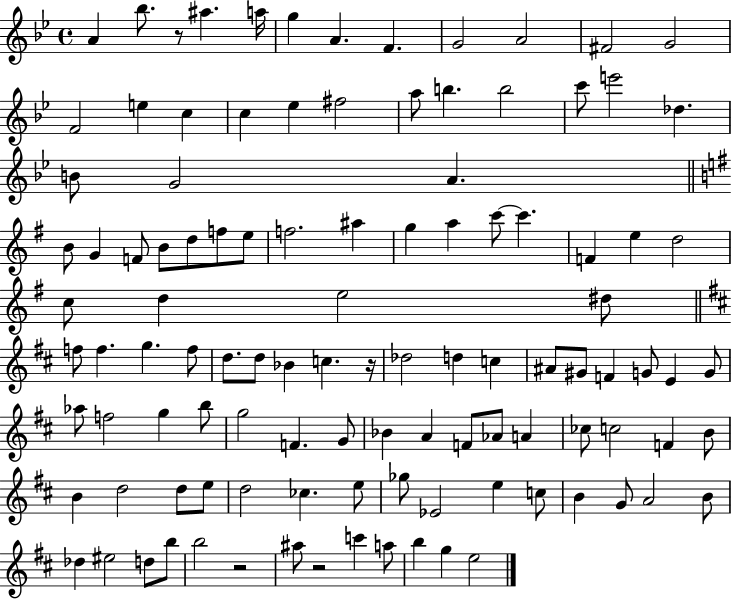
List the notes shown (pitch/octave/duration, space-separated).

A4/q Bb5/e. R/e A#5/q. A5/s G5/q A4/q. F4/q. G4/h A4/h F#4/h G4/h F4/h E5/q C5/q C5/q Eb5/q F#5/h A5/e B5/q. B5/h C6/e E6/h Db5/q. B4/e G4/h A4/q. B4/e G4/q F4/e B4/e D5/e F5/e E5/e F5/h. A#5/q G5/q A5/q C6/e C6/q. F4/q E5/q D5/h C5/e D5/q E5/h D#5/e F5/e F5/q. G5/q. F5/e D5/e. D5/e Bb4/q C5/q. R/s Db5/h D5/q C5/q A#4/e G#4/e F4/q G4/e E4/q G4/e Ab5/e F5/h G5/q B5/e G5/h F4/q. G4/e Bb4/q A4/q F4/e Ab4/e A4/q Cb5/e C5/h F4/q B4/e B4/q D5/h D5/e E5/e D5/h Cb5/q. E5/e Gb5/e Eb4/h E5/q C5/e B4/q G4/e A4/h B4/e Db5/q E#5/h D5/e B5/e B5/h R/h A#5/e R/h C6/q A5/e B5/q G5/q E5/h